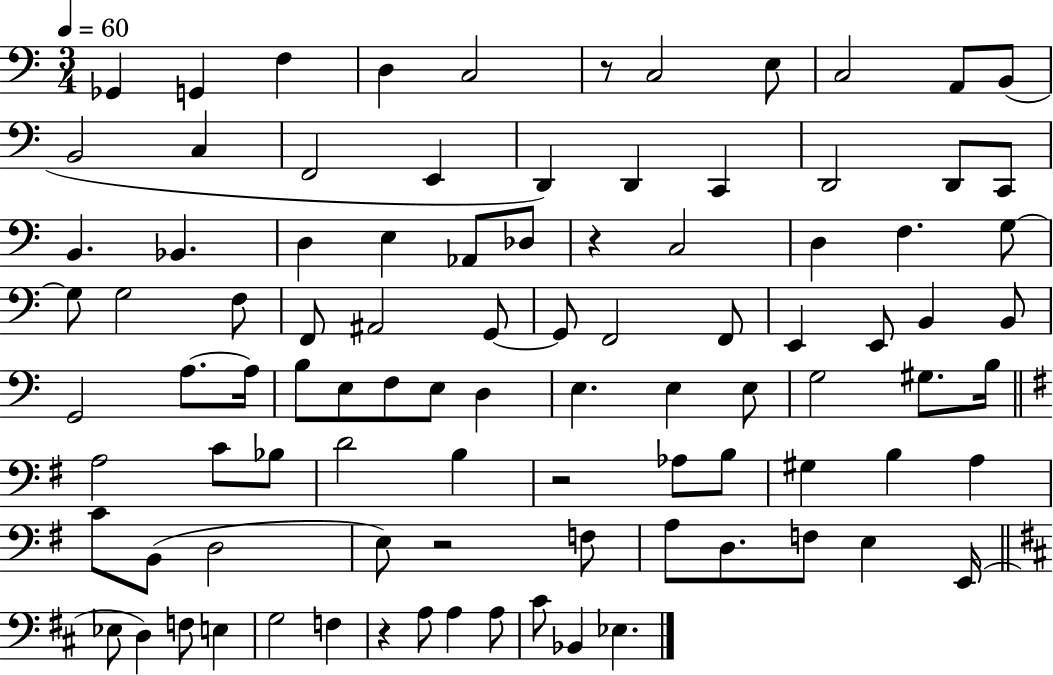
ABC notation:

X:1
T:
M:3/4
L:1/8
Q:1/4=60
K:C clef=bass
_G,,2 =G,,2 F,2 | D,2 C,4 | z C,4 E, | C,4 A,, (B,, |
B,,4 C,2 | F,,4 E,,2 | D,,2) D,,2 C,,2 | D,,4 D,, C,, |
B,,3 _B,,3 | D,2 E,2 _A,, _D, | z2 C,4 | D,2 F,3 G,- |
G, G,4 F, | F,, ^A,,4 G,,- | G,, F,,4 F,, | E,,2 E,, B,,2 B,, |
G,,4 A,3/2- A,/2 | B, E, F, E, D,2 | E,3 E,2 E, | G,4 ^G,3/2 B,/2 ||
K:G clef=bass
A,4 C _B, | D4 B,2 | z4 _A, B, | ^G,2 B,2 A,2 |
C (B,, D,4 | E,) z4 =F, | A, D,3/2 =F, E,2 (E,,/2 ||
K:D clef=bass
_E, D,2) =F, =E,2 | G,4 =F,2 | z2 A, A,2 A, | C _B,,2 _E,3 |]